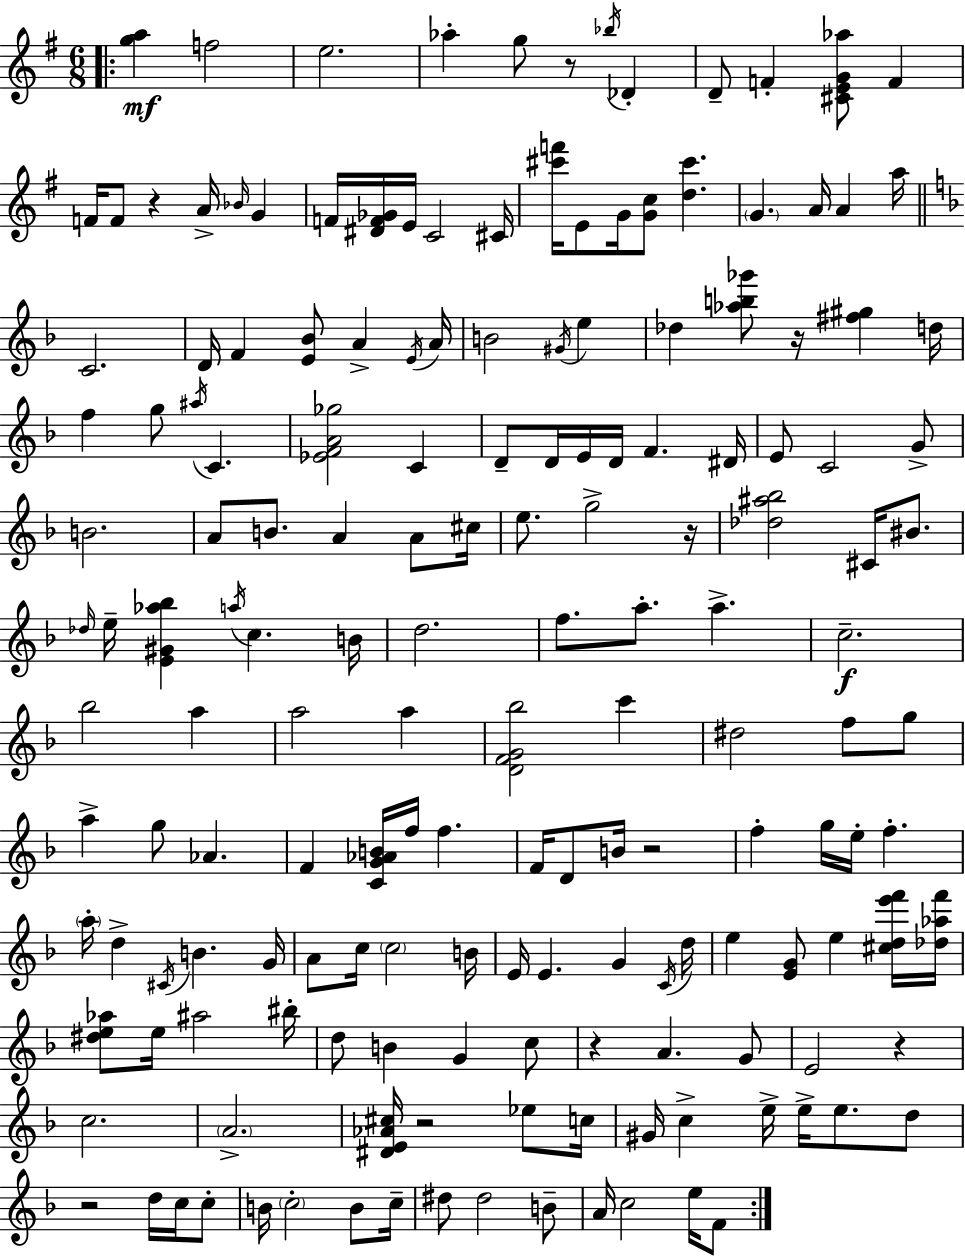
{
  \clef treble
  \numericTimeSignature
  \time 6/8
  \key e \minor
  \repeat volta 2 { \bar ".|:" <g'' a''>4\mf f''2 | e''2. | aes''4-. g''8 r8 \acciaccatura { bes''16 } des'4-. | d'8-- f'4-. <cis' e' g' aes''>8 f'4 | \break f'16 f'8 r4 a'16-> \grace { bes'16 } g'4 | f'16 <dis' f' ges'>16 e'16 c'2 cis'16 | <cis''' f'''>16 e'8 g'16 <g' c''>8 <d'' cis'''>4. | \parenthesize g'4. a'16 a'4 a''16 | \break \bar "||" \break \key d \minor c'2. | d'16 f'4 <e' bes'>8 a'4-> \acciaccatura { e'16 } a'16 | b'2 \acciaccatura { gis'16 } e''4 | des''4 <aes'' b'' ges'''>8 r16 <fis'' gis''>4 d''16 | \break f''4 g''8 \acciaccatura { ais''16 } c'4. | <ees' f' a' ges''>2 c'4 | d'8-- d'16 e'16 d'16 f'4. dis'16 | e'8 c'2 g'8-> | \break b'2. | a'8 b'8. a'4 a'8 cis''16 | e''8. g''2-> r16 | <des'' ais'' bes''>2 cis'16 bis'8. | \break \grace { des''16 } e''16-- <e' gis' aes'' bes''>4 \acciaccatura { a''16 } c''4. b'16 | d''2. | f''8. a''8.-. a''4.-> | c''2.--\f | \break bes''2 a''4 | a''2 a''4 | <d' f' g' bes''>2 c'''4 | dis''2 f''8 g''8 | \break a''4-> g''8 aes'4. | f'4 <c' g' aes' b'>16 f''16 f''4. | f'16 d'8 b'16 r2 | f''4-. g''16 e''16-. f''4.-. | \break \parenthesize a''16-. d''4-> \acciaccatura { cis'16 } b'4. g'16 | a'8 c''16 \parenthesize c''2 b'16 | e'16 e'4. g'4 \acciaccatura { c'16 } d''16 | e''4 <e' g'>8 e''4 <cis'' d'' e''' f'''>16 <des'' aes'' f'''>16 | \break <dis'' e'' aes''>8 e''16 ais''2 bis''16-. | d''8 b'4 g'4 c''8 | r4 a'4. g'8 | e'2 r4 | \break c''2. | \parenthesize a'2.-> | <dis' e' aes' cis''>16 r2 ees''8 c''16 | gis'16 c''4-> e''16-> e''16-> e''8. d''8 | \break r2 d''16 c''16 c''8-. | b'16 \parenthesize c''2-. b'8 c''16-- | dis''8 dis''2 b'8-- | a'16 c''2 e''16 f'8 | \break }
}